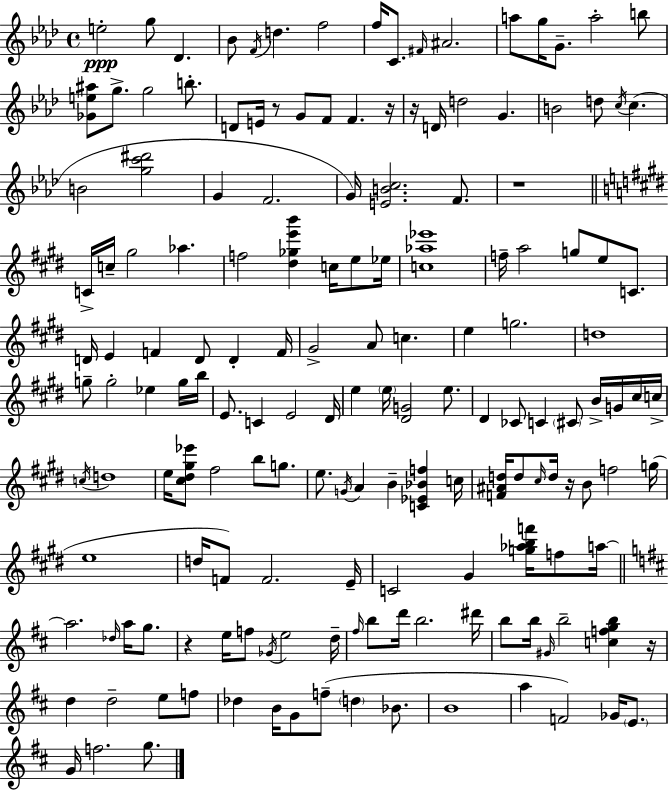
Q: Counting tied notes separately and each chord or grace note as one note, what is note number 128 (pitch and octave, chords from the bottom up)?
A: B5